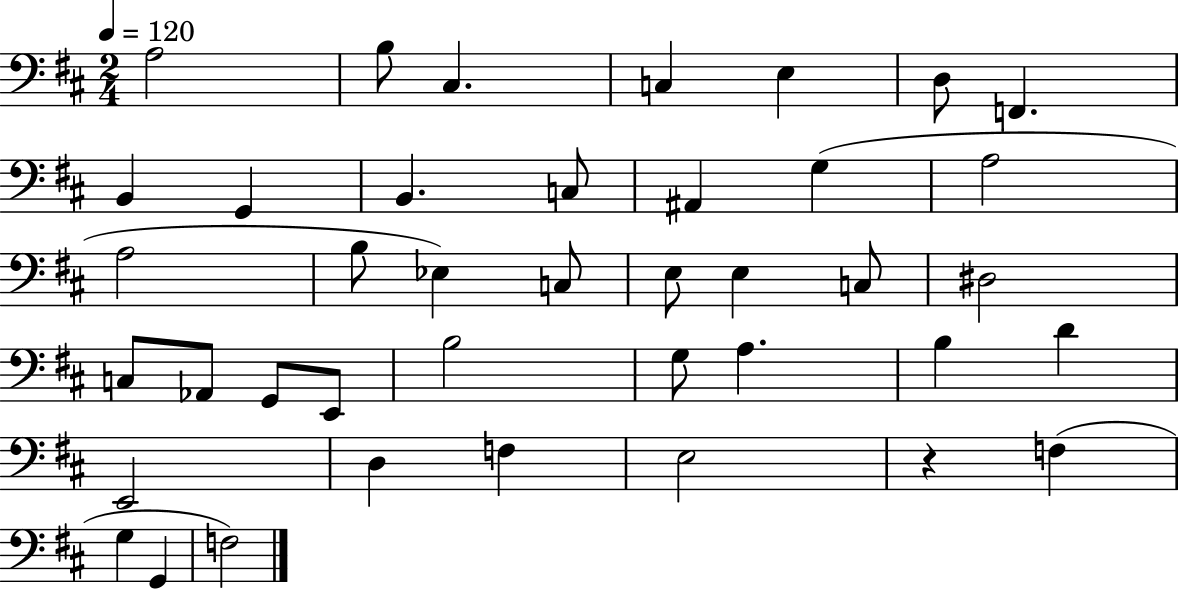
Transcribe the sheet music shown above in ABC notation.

X:1
T:
M:2/4
L:1/8
Q:1/4=120
K:D clef=bass
A,4 | B, C,3 | =C,2 E,2 | D, =F,,3 |
B,,2 G,,2 | B,,3 =C, | ^A,,2 (G,2 | A,4 |
A,4 | B, _E,2) =C, | E, E,2 =C, | ^D,4 |
=C, _A,, G,, E,, | B,4 | G, A,3 | B,2 D2 |
E,,4 | D,2 =F,2 | E,4 | z2 (=F,2 |
G,2 G,,2 | =F,4) |]